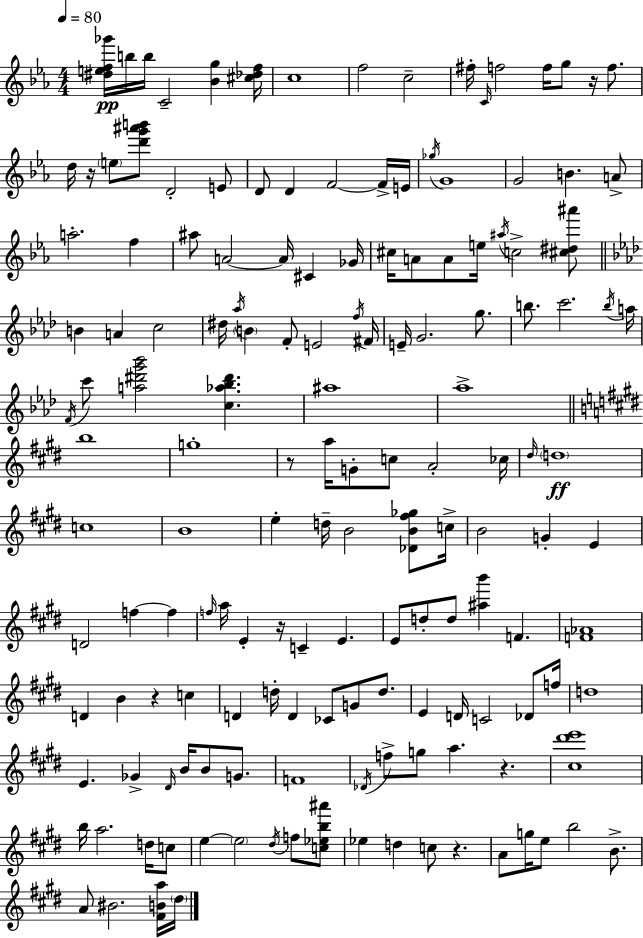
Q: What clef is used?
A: treble